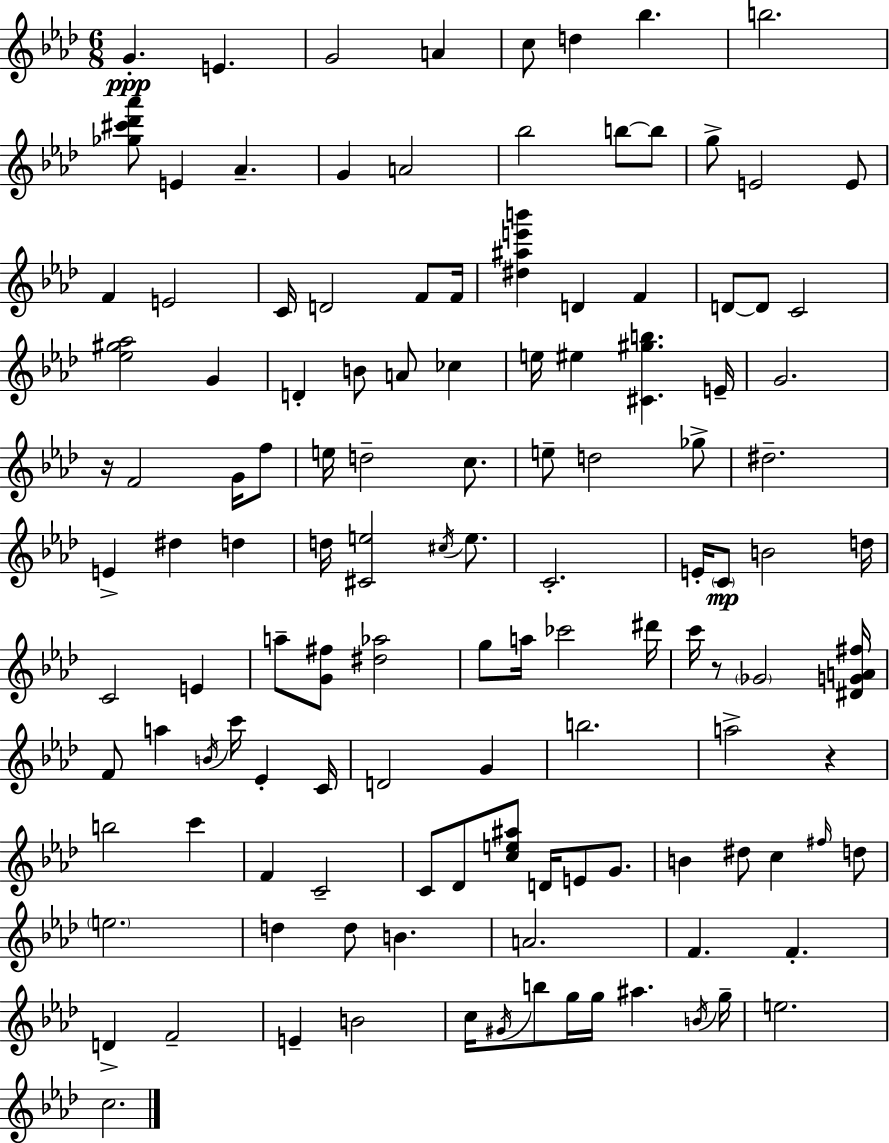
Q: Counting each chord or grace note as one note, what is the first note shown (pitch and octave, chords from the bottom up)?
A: G4